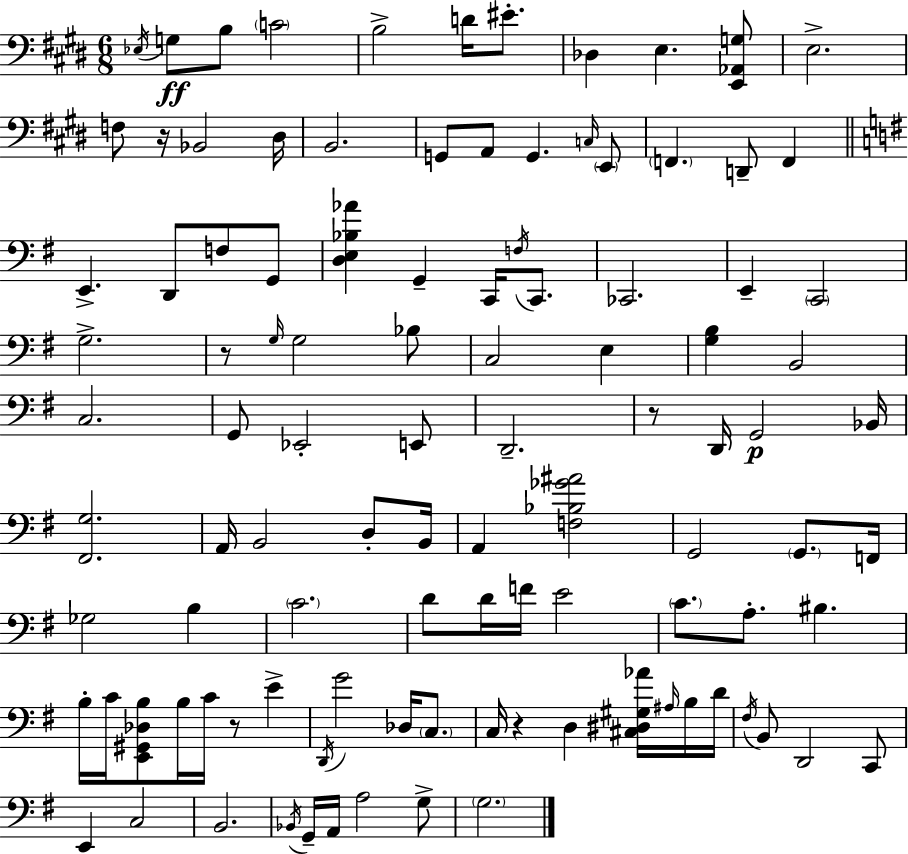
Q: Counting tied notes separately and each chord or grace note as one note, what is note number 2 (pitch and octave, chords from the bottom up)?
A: G3